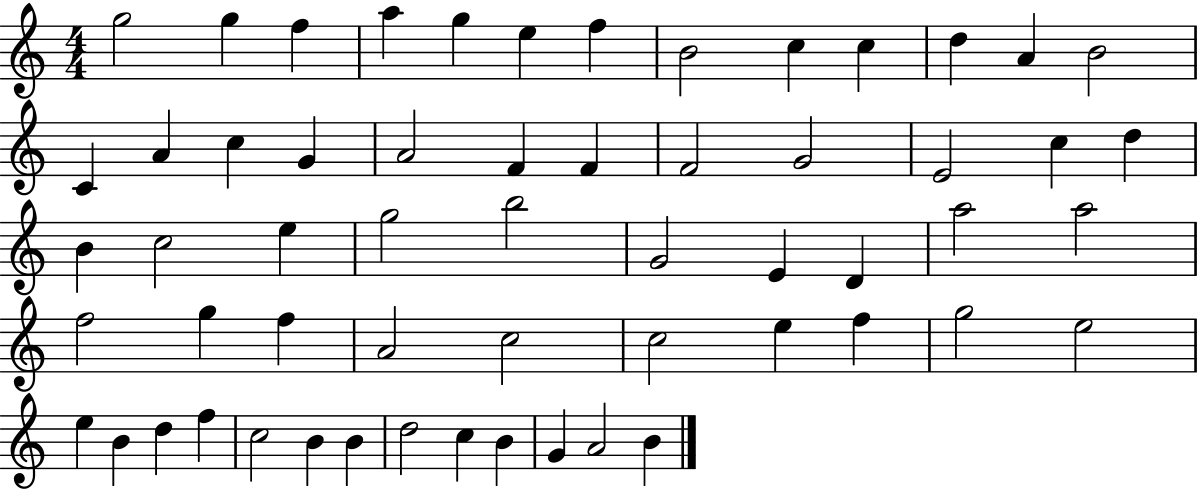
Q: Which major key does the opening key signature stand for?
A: C major